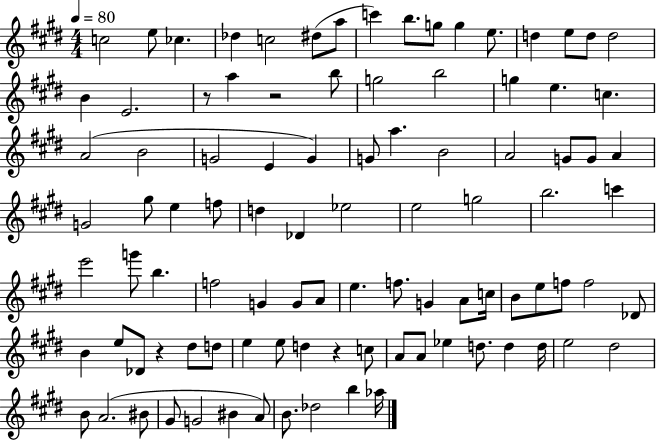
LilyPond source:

{
  \clef treble
  \numericTimeSignature
  \time 4/4
  \key e \major
  \tempo 4 = 80
  c''2 e''8 ces''4. | des''4 c''2 dis''8( a''8 | c'''4) b''8. g''8 g''4 e''8. | d''4 e''8 d''8 d''2 | \break b'4 e'2. | r8 a''4 r2 b''8 | g''2 b''2 | g''4 e''4. c''4. | \break a'2( b'2 | g'2 e'4 g'4) | g'8 a''4. b'2 | a'2 g'8 g'8 a'4 | \break g'2 gis''8 e''4 f''8 | d''4 des'4 ees''2 | e''2 g''2 | b''2. c'''4 | \break e'''2 g'''8 b''4. | f''2 g'4 g'8 a'8 | e''4. f''8. g'4 a'8 c''16 | b'8 e''8 f''8 f''2 des'8 | \break b'4 e''8 des'8 r4 dis''8 d''8 | e''4 e''8 d''4 r4 c''8 | a'8 a'8 ees''4 d''8. d''4 d''16 | e''2 dis''2 | \break b'8 a'2.( bis'8 | gis'8 g'2 bis'4 a'8) | b'8. des''2 b''4 aes''16 | \bar "|."
}